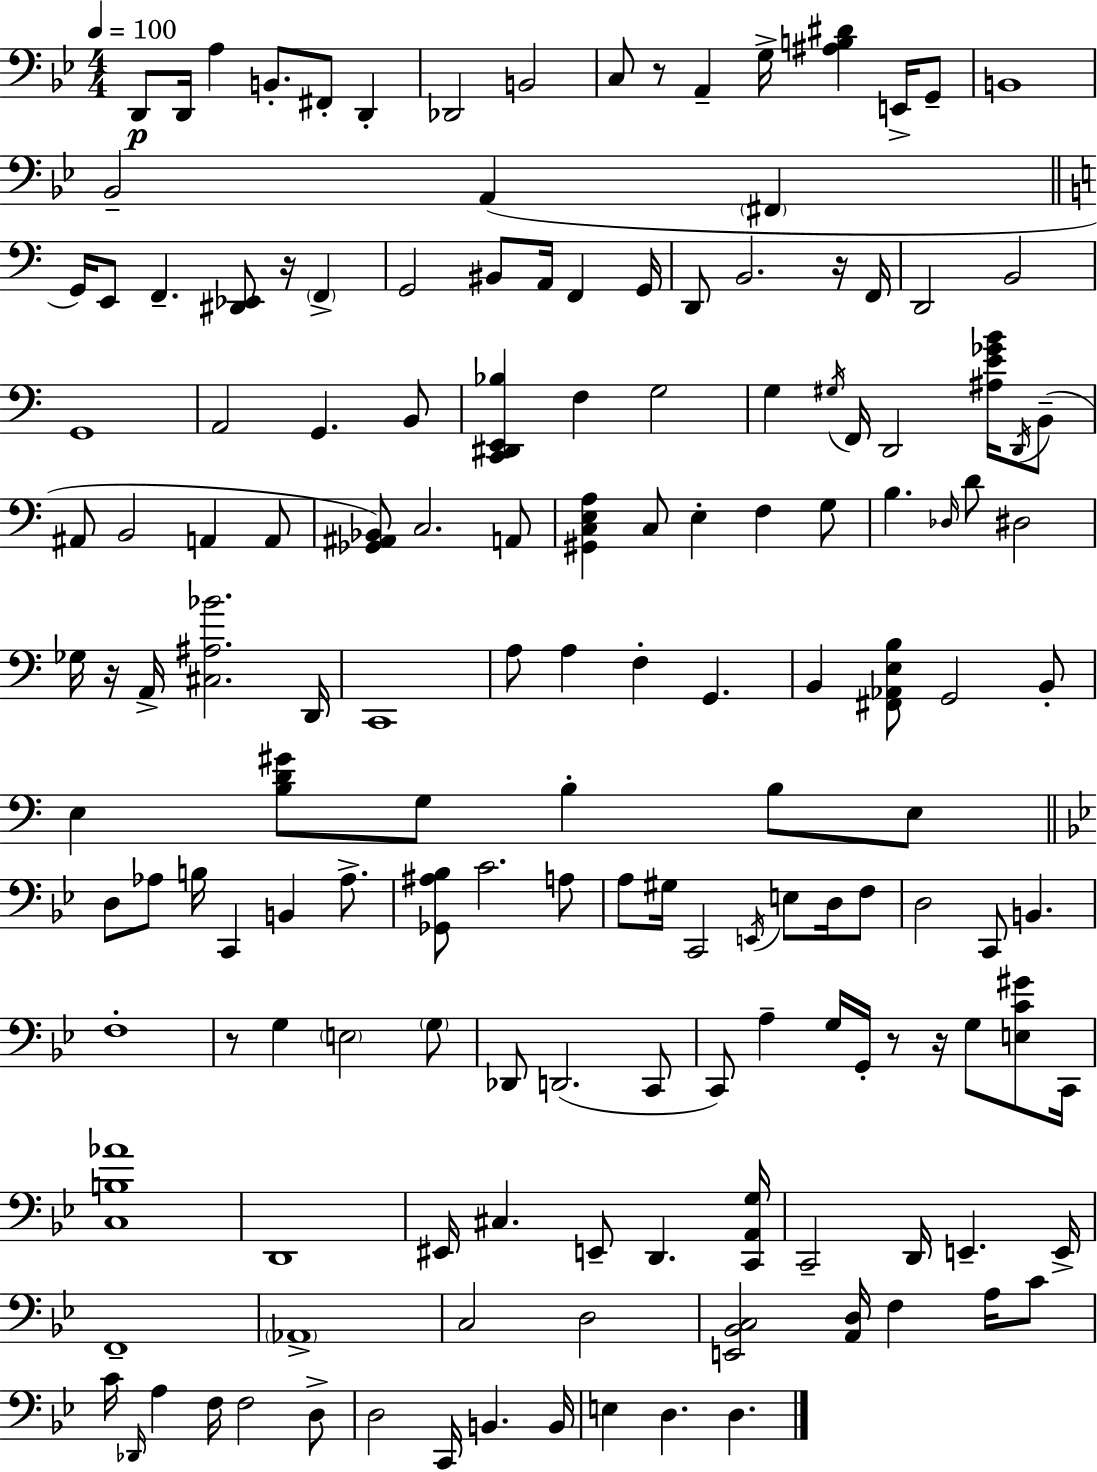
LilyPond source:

{
  \clef bass
  \numericTimeSignature
  \time 4/4
  \key g \minor
  \tempo 4 = 100
  d,8\p d,16 a4 b,8.-. fis,8-. d,4-. | des,2 b,2 | c8 r8 a,4-- g16-> <ais b dis'>4 e,16-> g,8-- | b,1 | \break bes,2-- a,4( \parenthesize fis,4 | \bar "||" \break \key c \major g,16) e,8 f,4.-- <dis, ees,>8 r16 \parenthesize f,4-> | g,2 bis,8 a,16 f,4 g,16 | d,8 b,2. r16 f,16 | d,2 b,2 | \break g,1 | a,2 g,4. b,8 | <c, dis, e, bes>4 f4 g2 | g4 \acciaccatura { gis16 } f,16 d,2 <ais e' ges' b'>16 \acciaccatura { d,16 } b,8--( | \break ais,8 b,2 a,4 a,8 | <ges, ais, bes,>8) c2. a,8 | <gis, c e a>4 c8 e4-. f4 g8 | b4. \grace { des16 } d'8 dis2 | \break ges16 r16 a,16-> <cis ais bes'>2. d,16 | c,1 | a8 a4 f4-. g,4. | b,4 <fis, aes, e b>8 g,2 b,8-. | \break e4 <b d' gis'>8 g8 b4-. b8 e8 | \bar "||" \break \key bes \major d8 aes8 b16 c,4 b,4 aes8.-> | <ges, ais bes>8 c'2. a8 | a8 gis16 c,2 \acciaccatura { e,16 } e8 d16 f8 | d2 c,8 b,4. | \break f1-. | r8 g4 \parenthesize e2 \parenthesize g8 | des,8 d,2.( c,8 | c,8) a4-- g16 g,16-. r8 r16 g8 <e c' gis'>8 c,16 | \break <c b aes'>1 | d,1 | eis,16 cis4. e,8-- d,4. <c, a, g>16 | c,2-- d,16 e,4.-- e,16-> | \break f,1-- | \parenthesize aes,1-> | c2 d2 | <e, bes, c>2 <a, d>16 f4 a16 c'8 | \break c'16 \grace { des,16 } a4 f16 f2 d8-> | d2 c,16 b,4. b,16 | e4 d4. d4. | \bar "|."
}